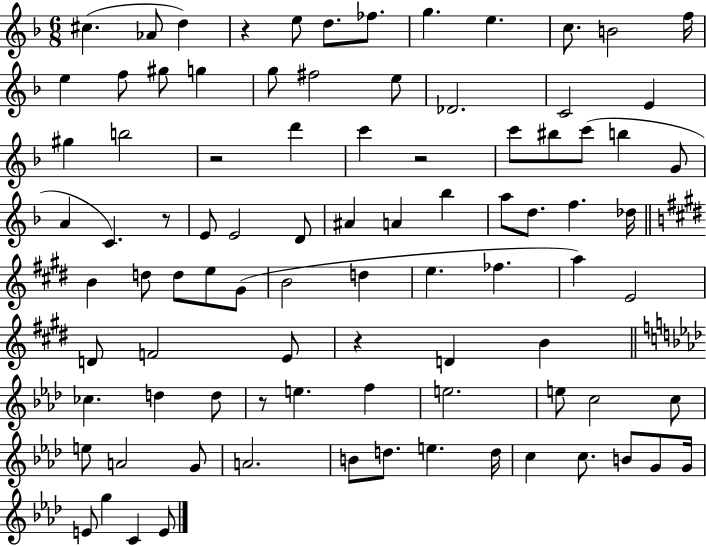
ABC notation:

X:1
T:
M:6/8
L:1/8
K:F
(^c3 _A d2) | z2 e d3/2 _f3/2 | g3 e3 | c3/2 =B4 f/2 |
e2 f ^g =g2 | g ^f4 e | _D6 | C4 E2 |
^g2 =b4 | z4 d'2 | c'2 z4 | c' ^b (c' =b2 G |
A2 C3) z | E E4 D | ^A2 =A2 b2 | a d3/2 f3 _d/2 ||
K:E
B2 =d =d e (G | B4 =d2 | e3 _f3 | a2) E4 |
=D =F4 E | z2 =D2 B2 ||
K:Ab
_c3 =d2 =d | z =e3 f2 | =e6 | =e c4 c |
=e =A4 G | =A6 | =B =d3/2 =e3 =d/2 | c2 c3/2 =B G G/2 |
=E g2 C2 =E |]